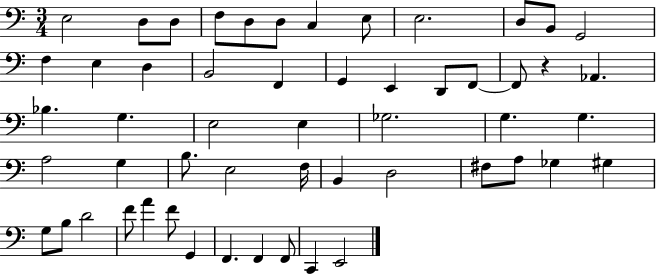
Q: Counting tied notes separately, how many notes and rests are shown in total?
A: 54